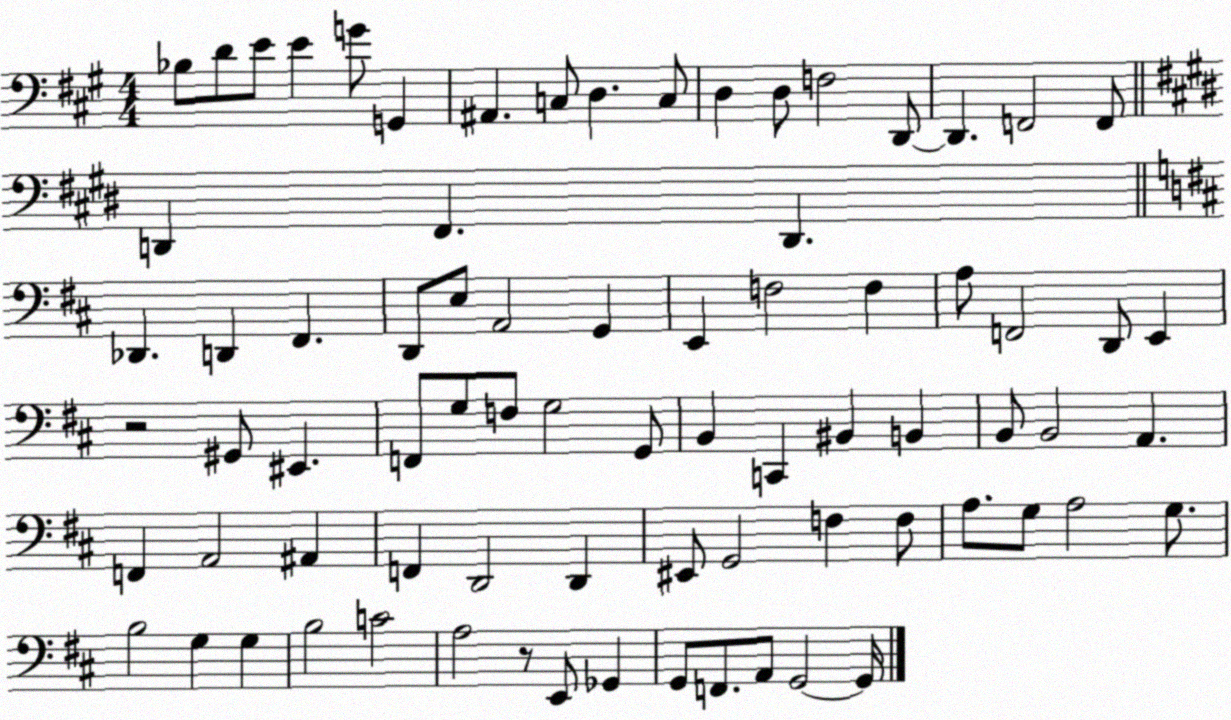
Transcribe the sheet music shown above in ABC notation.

X:1
T:
M:4/4
L:1/8
K:A clef=bass
_B, D E E2 =G =G,,2 | ^A,,3 =C, D,3 =C, | D,2 D, =F,4 D,,- | D,,3 =F,,4 =F,, ||
K:E clef=bass
=D,,2 F,,3 =D,,3 ||
K:D clef=bass
_D,,3 =D,,2 F,,3 | D,, E, A,,4 G,,2 | E,,2 =F,4 =F,2 | A, =F,,4 D,, E,,2 |
z4 ^G,, ^E,,3 | =F,, G, =F, G,4 G,, | B,,2 =C,,2 ^B,,2 =B,,2 | B,, B,,4 A,,3 |
=F,,2 A,,4 ^A,,2 | =F,,2 D,,4 D,,2 | ^E,, G,,4 =F,2 =F, | A,3/2 G, A,4 G,3/2 |
B,4 G,2 G,2 | B,4 =C4 | A,4 z E,, _G,,2 | G,, =F,,3/2 A,, G,,4- G,,/2 |]